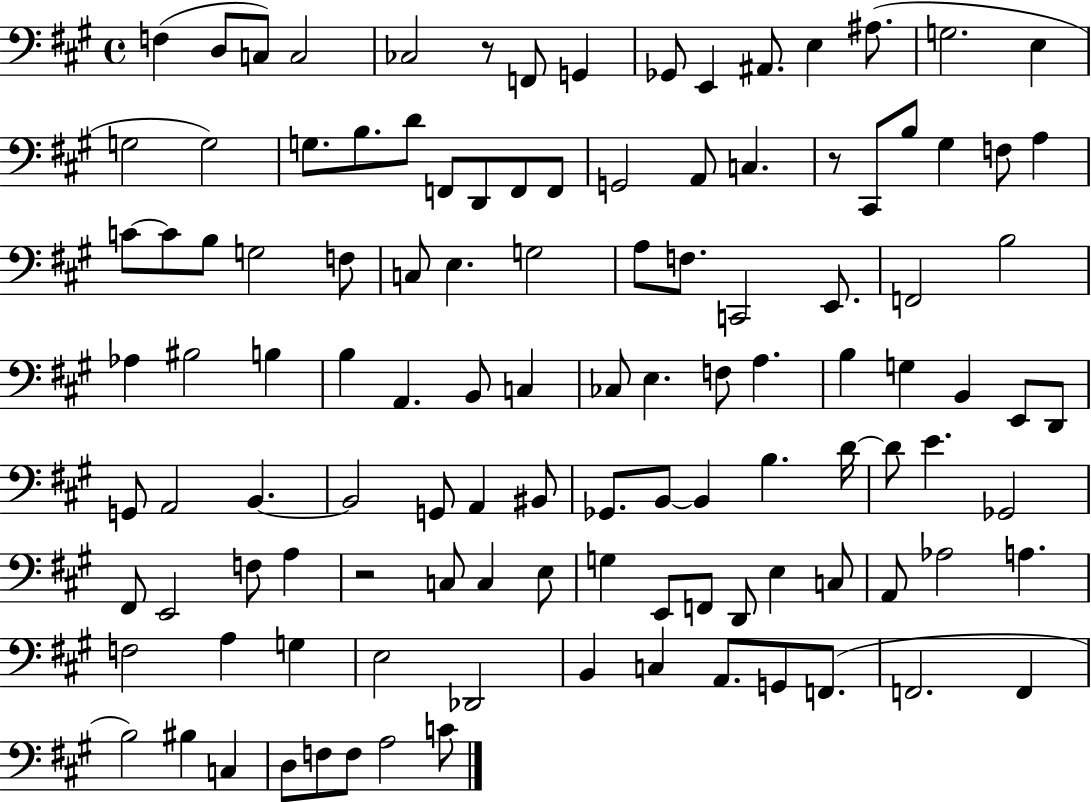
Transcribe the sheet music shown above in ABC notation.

X:1
T:
M:C
L:1/8
K:A clef=bass
(=F,2 D, =C,) =C,4 | _C,4 z =F,, =G,,2 | _G,, E,,2 ^A,,3/2 E,2 (^A,3/2 | =G,6 E,2 |
=G,4 =G,4) | =G,3/2 B,3/2 D =F,, D,, =F,, =F,, | =G,,4 A,, =C,3 | z C,, B, G,2 =F, A,2 |
=C- =C B, =G,4 =F, | =C, E,3 =G,4 | A, =F,3/2 =C,,4 E,,3/2 | =F,,4 B,4 |
_A,2 ^B,4 =B,2 | B,2 A,,3 B,, =C,2 | _C, E,3 =F, A,3 | B,2 =G,2 B,,2 E,, D,, |
=G,, A,,4 B,,3- | B,,4 =G,, A,,2 ^B,, | _G,,3/2 B,,- B,,2 B,3 D/2- | D E3 _G,,4 |
F,, E,,4 =F, A,2 | z4 =C, =C,2 E, | =G,2 E,, =F,, D,, E,2 =C, | A,, _A,4 =A,3 |
=F,4 A,2 =G,2 | E,4 _D,,4 | B,,2 =C,2 A,,3/2 =G,, (=F,,3/2 | =F,,6 =F,,2 |
B,4) ^B,2 =C,2 | D, =F, =F, A,4 =C |]